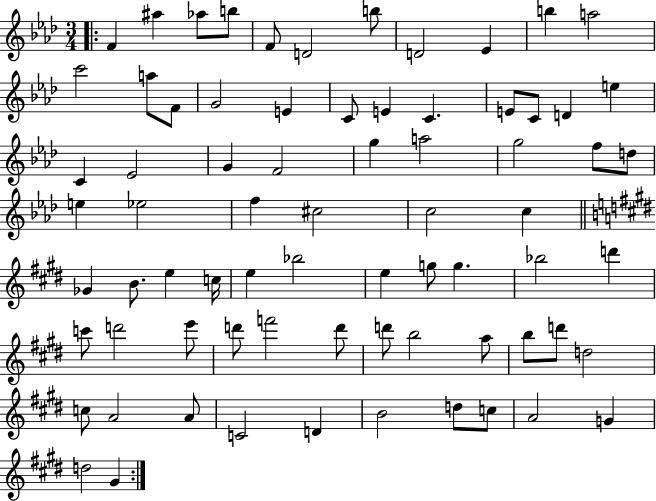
F4/q A#5/q Ab5/e B5/e F4/e D4/h B5/e D4/h Eb4/q B5/q A5/h C6/h A5/e F4/e G4/h E4/q C4/e E4/q C4/q. E4/e C4/e D4/q E5/q C4/q Eb4/h G4/q F4/h G5/q A5/h G5/h F5/e D5/e E5/q Eb5/h F5/q C#5/h C5/h C5/q Gb4/q B4/e. E5/q C5/s E5/q Bb5/h E5/q G5/e G5/q. Bb5/h D6/q C6/e D6/h E6/e D6/e F6/h D6/e D6/e B5/h A5/e B5/e D6/e D5/h C5/e A4/h A4/e C4/h D4/q B4/h D5/e C5/e A4/h G4/q D5/h G#4/q